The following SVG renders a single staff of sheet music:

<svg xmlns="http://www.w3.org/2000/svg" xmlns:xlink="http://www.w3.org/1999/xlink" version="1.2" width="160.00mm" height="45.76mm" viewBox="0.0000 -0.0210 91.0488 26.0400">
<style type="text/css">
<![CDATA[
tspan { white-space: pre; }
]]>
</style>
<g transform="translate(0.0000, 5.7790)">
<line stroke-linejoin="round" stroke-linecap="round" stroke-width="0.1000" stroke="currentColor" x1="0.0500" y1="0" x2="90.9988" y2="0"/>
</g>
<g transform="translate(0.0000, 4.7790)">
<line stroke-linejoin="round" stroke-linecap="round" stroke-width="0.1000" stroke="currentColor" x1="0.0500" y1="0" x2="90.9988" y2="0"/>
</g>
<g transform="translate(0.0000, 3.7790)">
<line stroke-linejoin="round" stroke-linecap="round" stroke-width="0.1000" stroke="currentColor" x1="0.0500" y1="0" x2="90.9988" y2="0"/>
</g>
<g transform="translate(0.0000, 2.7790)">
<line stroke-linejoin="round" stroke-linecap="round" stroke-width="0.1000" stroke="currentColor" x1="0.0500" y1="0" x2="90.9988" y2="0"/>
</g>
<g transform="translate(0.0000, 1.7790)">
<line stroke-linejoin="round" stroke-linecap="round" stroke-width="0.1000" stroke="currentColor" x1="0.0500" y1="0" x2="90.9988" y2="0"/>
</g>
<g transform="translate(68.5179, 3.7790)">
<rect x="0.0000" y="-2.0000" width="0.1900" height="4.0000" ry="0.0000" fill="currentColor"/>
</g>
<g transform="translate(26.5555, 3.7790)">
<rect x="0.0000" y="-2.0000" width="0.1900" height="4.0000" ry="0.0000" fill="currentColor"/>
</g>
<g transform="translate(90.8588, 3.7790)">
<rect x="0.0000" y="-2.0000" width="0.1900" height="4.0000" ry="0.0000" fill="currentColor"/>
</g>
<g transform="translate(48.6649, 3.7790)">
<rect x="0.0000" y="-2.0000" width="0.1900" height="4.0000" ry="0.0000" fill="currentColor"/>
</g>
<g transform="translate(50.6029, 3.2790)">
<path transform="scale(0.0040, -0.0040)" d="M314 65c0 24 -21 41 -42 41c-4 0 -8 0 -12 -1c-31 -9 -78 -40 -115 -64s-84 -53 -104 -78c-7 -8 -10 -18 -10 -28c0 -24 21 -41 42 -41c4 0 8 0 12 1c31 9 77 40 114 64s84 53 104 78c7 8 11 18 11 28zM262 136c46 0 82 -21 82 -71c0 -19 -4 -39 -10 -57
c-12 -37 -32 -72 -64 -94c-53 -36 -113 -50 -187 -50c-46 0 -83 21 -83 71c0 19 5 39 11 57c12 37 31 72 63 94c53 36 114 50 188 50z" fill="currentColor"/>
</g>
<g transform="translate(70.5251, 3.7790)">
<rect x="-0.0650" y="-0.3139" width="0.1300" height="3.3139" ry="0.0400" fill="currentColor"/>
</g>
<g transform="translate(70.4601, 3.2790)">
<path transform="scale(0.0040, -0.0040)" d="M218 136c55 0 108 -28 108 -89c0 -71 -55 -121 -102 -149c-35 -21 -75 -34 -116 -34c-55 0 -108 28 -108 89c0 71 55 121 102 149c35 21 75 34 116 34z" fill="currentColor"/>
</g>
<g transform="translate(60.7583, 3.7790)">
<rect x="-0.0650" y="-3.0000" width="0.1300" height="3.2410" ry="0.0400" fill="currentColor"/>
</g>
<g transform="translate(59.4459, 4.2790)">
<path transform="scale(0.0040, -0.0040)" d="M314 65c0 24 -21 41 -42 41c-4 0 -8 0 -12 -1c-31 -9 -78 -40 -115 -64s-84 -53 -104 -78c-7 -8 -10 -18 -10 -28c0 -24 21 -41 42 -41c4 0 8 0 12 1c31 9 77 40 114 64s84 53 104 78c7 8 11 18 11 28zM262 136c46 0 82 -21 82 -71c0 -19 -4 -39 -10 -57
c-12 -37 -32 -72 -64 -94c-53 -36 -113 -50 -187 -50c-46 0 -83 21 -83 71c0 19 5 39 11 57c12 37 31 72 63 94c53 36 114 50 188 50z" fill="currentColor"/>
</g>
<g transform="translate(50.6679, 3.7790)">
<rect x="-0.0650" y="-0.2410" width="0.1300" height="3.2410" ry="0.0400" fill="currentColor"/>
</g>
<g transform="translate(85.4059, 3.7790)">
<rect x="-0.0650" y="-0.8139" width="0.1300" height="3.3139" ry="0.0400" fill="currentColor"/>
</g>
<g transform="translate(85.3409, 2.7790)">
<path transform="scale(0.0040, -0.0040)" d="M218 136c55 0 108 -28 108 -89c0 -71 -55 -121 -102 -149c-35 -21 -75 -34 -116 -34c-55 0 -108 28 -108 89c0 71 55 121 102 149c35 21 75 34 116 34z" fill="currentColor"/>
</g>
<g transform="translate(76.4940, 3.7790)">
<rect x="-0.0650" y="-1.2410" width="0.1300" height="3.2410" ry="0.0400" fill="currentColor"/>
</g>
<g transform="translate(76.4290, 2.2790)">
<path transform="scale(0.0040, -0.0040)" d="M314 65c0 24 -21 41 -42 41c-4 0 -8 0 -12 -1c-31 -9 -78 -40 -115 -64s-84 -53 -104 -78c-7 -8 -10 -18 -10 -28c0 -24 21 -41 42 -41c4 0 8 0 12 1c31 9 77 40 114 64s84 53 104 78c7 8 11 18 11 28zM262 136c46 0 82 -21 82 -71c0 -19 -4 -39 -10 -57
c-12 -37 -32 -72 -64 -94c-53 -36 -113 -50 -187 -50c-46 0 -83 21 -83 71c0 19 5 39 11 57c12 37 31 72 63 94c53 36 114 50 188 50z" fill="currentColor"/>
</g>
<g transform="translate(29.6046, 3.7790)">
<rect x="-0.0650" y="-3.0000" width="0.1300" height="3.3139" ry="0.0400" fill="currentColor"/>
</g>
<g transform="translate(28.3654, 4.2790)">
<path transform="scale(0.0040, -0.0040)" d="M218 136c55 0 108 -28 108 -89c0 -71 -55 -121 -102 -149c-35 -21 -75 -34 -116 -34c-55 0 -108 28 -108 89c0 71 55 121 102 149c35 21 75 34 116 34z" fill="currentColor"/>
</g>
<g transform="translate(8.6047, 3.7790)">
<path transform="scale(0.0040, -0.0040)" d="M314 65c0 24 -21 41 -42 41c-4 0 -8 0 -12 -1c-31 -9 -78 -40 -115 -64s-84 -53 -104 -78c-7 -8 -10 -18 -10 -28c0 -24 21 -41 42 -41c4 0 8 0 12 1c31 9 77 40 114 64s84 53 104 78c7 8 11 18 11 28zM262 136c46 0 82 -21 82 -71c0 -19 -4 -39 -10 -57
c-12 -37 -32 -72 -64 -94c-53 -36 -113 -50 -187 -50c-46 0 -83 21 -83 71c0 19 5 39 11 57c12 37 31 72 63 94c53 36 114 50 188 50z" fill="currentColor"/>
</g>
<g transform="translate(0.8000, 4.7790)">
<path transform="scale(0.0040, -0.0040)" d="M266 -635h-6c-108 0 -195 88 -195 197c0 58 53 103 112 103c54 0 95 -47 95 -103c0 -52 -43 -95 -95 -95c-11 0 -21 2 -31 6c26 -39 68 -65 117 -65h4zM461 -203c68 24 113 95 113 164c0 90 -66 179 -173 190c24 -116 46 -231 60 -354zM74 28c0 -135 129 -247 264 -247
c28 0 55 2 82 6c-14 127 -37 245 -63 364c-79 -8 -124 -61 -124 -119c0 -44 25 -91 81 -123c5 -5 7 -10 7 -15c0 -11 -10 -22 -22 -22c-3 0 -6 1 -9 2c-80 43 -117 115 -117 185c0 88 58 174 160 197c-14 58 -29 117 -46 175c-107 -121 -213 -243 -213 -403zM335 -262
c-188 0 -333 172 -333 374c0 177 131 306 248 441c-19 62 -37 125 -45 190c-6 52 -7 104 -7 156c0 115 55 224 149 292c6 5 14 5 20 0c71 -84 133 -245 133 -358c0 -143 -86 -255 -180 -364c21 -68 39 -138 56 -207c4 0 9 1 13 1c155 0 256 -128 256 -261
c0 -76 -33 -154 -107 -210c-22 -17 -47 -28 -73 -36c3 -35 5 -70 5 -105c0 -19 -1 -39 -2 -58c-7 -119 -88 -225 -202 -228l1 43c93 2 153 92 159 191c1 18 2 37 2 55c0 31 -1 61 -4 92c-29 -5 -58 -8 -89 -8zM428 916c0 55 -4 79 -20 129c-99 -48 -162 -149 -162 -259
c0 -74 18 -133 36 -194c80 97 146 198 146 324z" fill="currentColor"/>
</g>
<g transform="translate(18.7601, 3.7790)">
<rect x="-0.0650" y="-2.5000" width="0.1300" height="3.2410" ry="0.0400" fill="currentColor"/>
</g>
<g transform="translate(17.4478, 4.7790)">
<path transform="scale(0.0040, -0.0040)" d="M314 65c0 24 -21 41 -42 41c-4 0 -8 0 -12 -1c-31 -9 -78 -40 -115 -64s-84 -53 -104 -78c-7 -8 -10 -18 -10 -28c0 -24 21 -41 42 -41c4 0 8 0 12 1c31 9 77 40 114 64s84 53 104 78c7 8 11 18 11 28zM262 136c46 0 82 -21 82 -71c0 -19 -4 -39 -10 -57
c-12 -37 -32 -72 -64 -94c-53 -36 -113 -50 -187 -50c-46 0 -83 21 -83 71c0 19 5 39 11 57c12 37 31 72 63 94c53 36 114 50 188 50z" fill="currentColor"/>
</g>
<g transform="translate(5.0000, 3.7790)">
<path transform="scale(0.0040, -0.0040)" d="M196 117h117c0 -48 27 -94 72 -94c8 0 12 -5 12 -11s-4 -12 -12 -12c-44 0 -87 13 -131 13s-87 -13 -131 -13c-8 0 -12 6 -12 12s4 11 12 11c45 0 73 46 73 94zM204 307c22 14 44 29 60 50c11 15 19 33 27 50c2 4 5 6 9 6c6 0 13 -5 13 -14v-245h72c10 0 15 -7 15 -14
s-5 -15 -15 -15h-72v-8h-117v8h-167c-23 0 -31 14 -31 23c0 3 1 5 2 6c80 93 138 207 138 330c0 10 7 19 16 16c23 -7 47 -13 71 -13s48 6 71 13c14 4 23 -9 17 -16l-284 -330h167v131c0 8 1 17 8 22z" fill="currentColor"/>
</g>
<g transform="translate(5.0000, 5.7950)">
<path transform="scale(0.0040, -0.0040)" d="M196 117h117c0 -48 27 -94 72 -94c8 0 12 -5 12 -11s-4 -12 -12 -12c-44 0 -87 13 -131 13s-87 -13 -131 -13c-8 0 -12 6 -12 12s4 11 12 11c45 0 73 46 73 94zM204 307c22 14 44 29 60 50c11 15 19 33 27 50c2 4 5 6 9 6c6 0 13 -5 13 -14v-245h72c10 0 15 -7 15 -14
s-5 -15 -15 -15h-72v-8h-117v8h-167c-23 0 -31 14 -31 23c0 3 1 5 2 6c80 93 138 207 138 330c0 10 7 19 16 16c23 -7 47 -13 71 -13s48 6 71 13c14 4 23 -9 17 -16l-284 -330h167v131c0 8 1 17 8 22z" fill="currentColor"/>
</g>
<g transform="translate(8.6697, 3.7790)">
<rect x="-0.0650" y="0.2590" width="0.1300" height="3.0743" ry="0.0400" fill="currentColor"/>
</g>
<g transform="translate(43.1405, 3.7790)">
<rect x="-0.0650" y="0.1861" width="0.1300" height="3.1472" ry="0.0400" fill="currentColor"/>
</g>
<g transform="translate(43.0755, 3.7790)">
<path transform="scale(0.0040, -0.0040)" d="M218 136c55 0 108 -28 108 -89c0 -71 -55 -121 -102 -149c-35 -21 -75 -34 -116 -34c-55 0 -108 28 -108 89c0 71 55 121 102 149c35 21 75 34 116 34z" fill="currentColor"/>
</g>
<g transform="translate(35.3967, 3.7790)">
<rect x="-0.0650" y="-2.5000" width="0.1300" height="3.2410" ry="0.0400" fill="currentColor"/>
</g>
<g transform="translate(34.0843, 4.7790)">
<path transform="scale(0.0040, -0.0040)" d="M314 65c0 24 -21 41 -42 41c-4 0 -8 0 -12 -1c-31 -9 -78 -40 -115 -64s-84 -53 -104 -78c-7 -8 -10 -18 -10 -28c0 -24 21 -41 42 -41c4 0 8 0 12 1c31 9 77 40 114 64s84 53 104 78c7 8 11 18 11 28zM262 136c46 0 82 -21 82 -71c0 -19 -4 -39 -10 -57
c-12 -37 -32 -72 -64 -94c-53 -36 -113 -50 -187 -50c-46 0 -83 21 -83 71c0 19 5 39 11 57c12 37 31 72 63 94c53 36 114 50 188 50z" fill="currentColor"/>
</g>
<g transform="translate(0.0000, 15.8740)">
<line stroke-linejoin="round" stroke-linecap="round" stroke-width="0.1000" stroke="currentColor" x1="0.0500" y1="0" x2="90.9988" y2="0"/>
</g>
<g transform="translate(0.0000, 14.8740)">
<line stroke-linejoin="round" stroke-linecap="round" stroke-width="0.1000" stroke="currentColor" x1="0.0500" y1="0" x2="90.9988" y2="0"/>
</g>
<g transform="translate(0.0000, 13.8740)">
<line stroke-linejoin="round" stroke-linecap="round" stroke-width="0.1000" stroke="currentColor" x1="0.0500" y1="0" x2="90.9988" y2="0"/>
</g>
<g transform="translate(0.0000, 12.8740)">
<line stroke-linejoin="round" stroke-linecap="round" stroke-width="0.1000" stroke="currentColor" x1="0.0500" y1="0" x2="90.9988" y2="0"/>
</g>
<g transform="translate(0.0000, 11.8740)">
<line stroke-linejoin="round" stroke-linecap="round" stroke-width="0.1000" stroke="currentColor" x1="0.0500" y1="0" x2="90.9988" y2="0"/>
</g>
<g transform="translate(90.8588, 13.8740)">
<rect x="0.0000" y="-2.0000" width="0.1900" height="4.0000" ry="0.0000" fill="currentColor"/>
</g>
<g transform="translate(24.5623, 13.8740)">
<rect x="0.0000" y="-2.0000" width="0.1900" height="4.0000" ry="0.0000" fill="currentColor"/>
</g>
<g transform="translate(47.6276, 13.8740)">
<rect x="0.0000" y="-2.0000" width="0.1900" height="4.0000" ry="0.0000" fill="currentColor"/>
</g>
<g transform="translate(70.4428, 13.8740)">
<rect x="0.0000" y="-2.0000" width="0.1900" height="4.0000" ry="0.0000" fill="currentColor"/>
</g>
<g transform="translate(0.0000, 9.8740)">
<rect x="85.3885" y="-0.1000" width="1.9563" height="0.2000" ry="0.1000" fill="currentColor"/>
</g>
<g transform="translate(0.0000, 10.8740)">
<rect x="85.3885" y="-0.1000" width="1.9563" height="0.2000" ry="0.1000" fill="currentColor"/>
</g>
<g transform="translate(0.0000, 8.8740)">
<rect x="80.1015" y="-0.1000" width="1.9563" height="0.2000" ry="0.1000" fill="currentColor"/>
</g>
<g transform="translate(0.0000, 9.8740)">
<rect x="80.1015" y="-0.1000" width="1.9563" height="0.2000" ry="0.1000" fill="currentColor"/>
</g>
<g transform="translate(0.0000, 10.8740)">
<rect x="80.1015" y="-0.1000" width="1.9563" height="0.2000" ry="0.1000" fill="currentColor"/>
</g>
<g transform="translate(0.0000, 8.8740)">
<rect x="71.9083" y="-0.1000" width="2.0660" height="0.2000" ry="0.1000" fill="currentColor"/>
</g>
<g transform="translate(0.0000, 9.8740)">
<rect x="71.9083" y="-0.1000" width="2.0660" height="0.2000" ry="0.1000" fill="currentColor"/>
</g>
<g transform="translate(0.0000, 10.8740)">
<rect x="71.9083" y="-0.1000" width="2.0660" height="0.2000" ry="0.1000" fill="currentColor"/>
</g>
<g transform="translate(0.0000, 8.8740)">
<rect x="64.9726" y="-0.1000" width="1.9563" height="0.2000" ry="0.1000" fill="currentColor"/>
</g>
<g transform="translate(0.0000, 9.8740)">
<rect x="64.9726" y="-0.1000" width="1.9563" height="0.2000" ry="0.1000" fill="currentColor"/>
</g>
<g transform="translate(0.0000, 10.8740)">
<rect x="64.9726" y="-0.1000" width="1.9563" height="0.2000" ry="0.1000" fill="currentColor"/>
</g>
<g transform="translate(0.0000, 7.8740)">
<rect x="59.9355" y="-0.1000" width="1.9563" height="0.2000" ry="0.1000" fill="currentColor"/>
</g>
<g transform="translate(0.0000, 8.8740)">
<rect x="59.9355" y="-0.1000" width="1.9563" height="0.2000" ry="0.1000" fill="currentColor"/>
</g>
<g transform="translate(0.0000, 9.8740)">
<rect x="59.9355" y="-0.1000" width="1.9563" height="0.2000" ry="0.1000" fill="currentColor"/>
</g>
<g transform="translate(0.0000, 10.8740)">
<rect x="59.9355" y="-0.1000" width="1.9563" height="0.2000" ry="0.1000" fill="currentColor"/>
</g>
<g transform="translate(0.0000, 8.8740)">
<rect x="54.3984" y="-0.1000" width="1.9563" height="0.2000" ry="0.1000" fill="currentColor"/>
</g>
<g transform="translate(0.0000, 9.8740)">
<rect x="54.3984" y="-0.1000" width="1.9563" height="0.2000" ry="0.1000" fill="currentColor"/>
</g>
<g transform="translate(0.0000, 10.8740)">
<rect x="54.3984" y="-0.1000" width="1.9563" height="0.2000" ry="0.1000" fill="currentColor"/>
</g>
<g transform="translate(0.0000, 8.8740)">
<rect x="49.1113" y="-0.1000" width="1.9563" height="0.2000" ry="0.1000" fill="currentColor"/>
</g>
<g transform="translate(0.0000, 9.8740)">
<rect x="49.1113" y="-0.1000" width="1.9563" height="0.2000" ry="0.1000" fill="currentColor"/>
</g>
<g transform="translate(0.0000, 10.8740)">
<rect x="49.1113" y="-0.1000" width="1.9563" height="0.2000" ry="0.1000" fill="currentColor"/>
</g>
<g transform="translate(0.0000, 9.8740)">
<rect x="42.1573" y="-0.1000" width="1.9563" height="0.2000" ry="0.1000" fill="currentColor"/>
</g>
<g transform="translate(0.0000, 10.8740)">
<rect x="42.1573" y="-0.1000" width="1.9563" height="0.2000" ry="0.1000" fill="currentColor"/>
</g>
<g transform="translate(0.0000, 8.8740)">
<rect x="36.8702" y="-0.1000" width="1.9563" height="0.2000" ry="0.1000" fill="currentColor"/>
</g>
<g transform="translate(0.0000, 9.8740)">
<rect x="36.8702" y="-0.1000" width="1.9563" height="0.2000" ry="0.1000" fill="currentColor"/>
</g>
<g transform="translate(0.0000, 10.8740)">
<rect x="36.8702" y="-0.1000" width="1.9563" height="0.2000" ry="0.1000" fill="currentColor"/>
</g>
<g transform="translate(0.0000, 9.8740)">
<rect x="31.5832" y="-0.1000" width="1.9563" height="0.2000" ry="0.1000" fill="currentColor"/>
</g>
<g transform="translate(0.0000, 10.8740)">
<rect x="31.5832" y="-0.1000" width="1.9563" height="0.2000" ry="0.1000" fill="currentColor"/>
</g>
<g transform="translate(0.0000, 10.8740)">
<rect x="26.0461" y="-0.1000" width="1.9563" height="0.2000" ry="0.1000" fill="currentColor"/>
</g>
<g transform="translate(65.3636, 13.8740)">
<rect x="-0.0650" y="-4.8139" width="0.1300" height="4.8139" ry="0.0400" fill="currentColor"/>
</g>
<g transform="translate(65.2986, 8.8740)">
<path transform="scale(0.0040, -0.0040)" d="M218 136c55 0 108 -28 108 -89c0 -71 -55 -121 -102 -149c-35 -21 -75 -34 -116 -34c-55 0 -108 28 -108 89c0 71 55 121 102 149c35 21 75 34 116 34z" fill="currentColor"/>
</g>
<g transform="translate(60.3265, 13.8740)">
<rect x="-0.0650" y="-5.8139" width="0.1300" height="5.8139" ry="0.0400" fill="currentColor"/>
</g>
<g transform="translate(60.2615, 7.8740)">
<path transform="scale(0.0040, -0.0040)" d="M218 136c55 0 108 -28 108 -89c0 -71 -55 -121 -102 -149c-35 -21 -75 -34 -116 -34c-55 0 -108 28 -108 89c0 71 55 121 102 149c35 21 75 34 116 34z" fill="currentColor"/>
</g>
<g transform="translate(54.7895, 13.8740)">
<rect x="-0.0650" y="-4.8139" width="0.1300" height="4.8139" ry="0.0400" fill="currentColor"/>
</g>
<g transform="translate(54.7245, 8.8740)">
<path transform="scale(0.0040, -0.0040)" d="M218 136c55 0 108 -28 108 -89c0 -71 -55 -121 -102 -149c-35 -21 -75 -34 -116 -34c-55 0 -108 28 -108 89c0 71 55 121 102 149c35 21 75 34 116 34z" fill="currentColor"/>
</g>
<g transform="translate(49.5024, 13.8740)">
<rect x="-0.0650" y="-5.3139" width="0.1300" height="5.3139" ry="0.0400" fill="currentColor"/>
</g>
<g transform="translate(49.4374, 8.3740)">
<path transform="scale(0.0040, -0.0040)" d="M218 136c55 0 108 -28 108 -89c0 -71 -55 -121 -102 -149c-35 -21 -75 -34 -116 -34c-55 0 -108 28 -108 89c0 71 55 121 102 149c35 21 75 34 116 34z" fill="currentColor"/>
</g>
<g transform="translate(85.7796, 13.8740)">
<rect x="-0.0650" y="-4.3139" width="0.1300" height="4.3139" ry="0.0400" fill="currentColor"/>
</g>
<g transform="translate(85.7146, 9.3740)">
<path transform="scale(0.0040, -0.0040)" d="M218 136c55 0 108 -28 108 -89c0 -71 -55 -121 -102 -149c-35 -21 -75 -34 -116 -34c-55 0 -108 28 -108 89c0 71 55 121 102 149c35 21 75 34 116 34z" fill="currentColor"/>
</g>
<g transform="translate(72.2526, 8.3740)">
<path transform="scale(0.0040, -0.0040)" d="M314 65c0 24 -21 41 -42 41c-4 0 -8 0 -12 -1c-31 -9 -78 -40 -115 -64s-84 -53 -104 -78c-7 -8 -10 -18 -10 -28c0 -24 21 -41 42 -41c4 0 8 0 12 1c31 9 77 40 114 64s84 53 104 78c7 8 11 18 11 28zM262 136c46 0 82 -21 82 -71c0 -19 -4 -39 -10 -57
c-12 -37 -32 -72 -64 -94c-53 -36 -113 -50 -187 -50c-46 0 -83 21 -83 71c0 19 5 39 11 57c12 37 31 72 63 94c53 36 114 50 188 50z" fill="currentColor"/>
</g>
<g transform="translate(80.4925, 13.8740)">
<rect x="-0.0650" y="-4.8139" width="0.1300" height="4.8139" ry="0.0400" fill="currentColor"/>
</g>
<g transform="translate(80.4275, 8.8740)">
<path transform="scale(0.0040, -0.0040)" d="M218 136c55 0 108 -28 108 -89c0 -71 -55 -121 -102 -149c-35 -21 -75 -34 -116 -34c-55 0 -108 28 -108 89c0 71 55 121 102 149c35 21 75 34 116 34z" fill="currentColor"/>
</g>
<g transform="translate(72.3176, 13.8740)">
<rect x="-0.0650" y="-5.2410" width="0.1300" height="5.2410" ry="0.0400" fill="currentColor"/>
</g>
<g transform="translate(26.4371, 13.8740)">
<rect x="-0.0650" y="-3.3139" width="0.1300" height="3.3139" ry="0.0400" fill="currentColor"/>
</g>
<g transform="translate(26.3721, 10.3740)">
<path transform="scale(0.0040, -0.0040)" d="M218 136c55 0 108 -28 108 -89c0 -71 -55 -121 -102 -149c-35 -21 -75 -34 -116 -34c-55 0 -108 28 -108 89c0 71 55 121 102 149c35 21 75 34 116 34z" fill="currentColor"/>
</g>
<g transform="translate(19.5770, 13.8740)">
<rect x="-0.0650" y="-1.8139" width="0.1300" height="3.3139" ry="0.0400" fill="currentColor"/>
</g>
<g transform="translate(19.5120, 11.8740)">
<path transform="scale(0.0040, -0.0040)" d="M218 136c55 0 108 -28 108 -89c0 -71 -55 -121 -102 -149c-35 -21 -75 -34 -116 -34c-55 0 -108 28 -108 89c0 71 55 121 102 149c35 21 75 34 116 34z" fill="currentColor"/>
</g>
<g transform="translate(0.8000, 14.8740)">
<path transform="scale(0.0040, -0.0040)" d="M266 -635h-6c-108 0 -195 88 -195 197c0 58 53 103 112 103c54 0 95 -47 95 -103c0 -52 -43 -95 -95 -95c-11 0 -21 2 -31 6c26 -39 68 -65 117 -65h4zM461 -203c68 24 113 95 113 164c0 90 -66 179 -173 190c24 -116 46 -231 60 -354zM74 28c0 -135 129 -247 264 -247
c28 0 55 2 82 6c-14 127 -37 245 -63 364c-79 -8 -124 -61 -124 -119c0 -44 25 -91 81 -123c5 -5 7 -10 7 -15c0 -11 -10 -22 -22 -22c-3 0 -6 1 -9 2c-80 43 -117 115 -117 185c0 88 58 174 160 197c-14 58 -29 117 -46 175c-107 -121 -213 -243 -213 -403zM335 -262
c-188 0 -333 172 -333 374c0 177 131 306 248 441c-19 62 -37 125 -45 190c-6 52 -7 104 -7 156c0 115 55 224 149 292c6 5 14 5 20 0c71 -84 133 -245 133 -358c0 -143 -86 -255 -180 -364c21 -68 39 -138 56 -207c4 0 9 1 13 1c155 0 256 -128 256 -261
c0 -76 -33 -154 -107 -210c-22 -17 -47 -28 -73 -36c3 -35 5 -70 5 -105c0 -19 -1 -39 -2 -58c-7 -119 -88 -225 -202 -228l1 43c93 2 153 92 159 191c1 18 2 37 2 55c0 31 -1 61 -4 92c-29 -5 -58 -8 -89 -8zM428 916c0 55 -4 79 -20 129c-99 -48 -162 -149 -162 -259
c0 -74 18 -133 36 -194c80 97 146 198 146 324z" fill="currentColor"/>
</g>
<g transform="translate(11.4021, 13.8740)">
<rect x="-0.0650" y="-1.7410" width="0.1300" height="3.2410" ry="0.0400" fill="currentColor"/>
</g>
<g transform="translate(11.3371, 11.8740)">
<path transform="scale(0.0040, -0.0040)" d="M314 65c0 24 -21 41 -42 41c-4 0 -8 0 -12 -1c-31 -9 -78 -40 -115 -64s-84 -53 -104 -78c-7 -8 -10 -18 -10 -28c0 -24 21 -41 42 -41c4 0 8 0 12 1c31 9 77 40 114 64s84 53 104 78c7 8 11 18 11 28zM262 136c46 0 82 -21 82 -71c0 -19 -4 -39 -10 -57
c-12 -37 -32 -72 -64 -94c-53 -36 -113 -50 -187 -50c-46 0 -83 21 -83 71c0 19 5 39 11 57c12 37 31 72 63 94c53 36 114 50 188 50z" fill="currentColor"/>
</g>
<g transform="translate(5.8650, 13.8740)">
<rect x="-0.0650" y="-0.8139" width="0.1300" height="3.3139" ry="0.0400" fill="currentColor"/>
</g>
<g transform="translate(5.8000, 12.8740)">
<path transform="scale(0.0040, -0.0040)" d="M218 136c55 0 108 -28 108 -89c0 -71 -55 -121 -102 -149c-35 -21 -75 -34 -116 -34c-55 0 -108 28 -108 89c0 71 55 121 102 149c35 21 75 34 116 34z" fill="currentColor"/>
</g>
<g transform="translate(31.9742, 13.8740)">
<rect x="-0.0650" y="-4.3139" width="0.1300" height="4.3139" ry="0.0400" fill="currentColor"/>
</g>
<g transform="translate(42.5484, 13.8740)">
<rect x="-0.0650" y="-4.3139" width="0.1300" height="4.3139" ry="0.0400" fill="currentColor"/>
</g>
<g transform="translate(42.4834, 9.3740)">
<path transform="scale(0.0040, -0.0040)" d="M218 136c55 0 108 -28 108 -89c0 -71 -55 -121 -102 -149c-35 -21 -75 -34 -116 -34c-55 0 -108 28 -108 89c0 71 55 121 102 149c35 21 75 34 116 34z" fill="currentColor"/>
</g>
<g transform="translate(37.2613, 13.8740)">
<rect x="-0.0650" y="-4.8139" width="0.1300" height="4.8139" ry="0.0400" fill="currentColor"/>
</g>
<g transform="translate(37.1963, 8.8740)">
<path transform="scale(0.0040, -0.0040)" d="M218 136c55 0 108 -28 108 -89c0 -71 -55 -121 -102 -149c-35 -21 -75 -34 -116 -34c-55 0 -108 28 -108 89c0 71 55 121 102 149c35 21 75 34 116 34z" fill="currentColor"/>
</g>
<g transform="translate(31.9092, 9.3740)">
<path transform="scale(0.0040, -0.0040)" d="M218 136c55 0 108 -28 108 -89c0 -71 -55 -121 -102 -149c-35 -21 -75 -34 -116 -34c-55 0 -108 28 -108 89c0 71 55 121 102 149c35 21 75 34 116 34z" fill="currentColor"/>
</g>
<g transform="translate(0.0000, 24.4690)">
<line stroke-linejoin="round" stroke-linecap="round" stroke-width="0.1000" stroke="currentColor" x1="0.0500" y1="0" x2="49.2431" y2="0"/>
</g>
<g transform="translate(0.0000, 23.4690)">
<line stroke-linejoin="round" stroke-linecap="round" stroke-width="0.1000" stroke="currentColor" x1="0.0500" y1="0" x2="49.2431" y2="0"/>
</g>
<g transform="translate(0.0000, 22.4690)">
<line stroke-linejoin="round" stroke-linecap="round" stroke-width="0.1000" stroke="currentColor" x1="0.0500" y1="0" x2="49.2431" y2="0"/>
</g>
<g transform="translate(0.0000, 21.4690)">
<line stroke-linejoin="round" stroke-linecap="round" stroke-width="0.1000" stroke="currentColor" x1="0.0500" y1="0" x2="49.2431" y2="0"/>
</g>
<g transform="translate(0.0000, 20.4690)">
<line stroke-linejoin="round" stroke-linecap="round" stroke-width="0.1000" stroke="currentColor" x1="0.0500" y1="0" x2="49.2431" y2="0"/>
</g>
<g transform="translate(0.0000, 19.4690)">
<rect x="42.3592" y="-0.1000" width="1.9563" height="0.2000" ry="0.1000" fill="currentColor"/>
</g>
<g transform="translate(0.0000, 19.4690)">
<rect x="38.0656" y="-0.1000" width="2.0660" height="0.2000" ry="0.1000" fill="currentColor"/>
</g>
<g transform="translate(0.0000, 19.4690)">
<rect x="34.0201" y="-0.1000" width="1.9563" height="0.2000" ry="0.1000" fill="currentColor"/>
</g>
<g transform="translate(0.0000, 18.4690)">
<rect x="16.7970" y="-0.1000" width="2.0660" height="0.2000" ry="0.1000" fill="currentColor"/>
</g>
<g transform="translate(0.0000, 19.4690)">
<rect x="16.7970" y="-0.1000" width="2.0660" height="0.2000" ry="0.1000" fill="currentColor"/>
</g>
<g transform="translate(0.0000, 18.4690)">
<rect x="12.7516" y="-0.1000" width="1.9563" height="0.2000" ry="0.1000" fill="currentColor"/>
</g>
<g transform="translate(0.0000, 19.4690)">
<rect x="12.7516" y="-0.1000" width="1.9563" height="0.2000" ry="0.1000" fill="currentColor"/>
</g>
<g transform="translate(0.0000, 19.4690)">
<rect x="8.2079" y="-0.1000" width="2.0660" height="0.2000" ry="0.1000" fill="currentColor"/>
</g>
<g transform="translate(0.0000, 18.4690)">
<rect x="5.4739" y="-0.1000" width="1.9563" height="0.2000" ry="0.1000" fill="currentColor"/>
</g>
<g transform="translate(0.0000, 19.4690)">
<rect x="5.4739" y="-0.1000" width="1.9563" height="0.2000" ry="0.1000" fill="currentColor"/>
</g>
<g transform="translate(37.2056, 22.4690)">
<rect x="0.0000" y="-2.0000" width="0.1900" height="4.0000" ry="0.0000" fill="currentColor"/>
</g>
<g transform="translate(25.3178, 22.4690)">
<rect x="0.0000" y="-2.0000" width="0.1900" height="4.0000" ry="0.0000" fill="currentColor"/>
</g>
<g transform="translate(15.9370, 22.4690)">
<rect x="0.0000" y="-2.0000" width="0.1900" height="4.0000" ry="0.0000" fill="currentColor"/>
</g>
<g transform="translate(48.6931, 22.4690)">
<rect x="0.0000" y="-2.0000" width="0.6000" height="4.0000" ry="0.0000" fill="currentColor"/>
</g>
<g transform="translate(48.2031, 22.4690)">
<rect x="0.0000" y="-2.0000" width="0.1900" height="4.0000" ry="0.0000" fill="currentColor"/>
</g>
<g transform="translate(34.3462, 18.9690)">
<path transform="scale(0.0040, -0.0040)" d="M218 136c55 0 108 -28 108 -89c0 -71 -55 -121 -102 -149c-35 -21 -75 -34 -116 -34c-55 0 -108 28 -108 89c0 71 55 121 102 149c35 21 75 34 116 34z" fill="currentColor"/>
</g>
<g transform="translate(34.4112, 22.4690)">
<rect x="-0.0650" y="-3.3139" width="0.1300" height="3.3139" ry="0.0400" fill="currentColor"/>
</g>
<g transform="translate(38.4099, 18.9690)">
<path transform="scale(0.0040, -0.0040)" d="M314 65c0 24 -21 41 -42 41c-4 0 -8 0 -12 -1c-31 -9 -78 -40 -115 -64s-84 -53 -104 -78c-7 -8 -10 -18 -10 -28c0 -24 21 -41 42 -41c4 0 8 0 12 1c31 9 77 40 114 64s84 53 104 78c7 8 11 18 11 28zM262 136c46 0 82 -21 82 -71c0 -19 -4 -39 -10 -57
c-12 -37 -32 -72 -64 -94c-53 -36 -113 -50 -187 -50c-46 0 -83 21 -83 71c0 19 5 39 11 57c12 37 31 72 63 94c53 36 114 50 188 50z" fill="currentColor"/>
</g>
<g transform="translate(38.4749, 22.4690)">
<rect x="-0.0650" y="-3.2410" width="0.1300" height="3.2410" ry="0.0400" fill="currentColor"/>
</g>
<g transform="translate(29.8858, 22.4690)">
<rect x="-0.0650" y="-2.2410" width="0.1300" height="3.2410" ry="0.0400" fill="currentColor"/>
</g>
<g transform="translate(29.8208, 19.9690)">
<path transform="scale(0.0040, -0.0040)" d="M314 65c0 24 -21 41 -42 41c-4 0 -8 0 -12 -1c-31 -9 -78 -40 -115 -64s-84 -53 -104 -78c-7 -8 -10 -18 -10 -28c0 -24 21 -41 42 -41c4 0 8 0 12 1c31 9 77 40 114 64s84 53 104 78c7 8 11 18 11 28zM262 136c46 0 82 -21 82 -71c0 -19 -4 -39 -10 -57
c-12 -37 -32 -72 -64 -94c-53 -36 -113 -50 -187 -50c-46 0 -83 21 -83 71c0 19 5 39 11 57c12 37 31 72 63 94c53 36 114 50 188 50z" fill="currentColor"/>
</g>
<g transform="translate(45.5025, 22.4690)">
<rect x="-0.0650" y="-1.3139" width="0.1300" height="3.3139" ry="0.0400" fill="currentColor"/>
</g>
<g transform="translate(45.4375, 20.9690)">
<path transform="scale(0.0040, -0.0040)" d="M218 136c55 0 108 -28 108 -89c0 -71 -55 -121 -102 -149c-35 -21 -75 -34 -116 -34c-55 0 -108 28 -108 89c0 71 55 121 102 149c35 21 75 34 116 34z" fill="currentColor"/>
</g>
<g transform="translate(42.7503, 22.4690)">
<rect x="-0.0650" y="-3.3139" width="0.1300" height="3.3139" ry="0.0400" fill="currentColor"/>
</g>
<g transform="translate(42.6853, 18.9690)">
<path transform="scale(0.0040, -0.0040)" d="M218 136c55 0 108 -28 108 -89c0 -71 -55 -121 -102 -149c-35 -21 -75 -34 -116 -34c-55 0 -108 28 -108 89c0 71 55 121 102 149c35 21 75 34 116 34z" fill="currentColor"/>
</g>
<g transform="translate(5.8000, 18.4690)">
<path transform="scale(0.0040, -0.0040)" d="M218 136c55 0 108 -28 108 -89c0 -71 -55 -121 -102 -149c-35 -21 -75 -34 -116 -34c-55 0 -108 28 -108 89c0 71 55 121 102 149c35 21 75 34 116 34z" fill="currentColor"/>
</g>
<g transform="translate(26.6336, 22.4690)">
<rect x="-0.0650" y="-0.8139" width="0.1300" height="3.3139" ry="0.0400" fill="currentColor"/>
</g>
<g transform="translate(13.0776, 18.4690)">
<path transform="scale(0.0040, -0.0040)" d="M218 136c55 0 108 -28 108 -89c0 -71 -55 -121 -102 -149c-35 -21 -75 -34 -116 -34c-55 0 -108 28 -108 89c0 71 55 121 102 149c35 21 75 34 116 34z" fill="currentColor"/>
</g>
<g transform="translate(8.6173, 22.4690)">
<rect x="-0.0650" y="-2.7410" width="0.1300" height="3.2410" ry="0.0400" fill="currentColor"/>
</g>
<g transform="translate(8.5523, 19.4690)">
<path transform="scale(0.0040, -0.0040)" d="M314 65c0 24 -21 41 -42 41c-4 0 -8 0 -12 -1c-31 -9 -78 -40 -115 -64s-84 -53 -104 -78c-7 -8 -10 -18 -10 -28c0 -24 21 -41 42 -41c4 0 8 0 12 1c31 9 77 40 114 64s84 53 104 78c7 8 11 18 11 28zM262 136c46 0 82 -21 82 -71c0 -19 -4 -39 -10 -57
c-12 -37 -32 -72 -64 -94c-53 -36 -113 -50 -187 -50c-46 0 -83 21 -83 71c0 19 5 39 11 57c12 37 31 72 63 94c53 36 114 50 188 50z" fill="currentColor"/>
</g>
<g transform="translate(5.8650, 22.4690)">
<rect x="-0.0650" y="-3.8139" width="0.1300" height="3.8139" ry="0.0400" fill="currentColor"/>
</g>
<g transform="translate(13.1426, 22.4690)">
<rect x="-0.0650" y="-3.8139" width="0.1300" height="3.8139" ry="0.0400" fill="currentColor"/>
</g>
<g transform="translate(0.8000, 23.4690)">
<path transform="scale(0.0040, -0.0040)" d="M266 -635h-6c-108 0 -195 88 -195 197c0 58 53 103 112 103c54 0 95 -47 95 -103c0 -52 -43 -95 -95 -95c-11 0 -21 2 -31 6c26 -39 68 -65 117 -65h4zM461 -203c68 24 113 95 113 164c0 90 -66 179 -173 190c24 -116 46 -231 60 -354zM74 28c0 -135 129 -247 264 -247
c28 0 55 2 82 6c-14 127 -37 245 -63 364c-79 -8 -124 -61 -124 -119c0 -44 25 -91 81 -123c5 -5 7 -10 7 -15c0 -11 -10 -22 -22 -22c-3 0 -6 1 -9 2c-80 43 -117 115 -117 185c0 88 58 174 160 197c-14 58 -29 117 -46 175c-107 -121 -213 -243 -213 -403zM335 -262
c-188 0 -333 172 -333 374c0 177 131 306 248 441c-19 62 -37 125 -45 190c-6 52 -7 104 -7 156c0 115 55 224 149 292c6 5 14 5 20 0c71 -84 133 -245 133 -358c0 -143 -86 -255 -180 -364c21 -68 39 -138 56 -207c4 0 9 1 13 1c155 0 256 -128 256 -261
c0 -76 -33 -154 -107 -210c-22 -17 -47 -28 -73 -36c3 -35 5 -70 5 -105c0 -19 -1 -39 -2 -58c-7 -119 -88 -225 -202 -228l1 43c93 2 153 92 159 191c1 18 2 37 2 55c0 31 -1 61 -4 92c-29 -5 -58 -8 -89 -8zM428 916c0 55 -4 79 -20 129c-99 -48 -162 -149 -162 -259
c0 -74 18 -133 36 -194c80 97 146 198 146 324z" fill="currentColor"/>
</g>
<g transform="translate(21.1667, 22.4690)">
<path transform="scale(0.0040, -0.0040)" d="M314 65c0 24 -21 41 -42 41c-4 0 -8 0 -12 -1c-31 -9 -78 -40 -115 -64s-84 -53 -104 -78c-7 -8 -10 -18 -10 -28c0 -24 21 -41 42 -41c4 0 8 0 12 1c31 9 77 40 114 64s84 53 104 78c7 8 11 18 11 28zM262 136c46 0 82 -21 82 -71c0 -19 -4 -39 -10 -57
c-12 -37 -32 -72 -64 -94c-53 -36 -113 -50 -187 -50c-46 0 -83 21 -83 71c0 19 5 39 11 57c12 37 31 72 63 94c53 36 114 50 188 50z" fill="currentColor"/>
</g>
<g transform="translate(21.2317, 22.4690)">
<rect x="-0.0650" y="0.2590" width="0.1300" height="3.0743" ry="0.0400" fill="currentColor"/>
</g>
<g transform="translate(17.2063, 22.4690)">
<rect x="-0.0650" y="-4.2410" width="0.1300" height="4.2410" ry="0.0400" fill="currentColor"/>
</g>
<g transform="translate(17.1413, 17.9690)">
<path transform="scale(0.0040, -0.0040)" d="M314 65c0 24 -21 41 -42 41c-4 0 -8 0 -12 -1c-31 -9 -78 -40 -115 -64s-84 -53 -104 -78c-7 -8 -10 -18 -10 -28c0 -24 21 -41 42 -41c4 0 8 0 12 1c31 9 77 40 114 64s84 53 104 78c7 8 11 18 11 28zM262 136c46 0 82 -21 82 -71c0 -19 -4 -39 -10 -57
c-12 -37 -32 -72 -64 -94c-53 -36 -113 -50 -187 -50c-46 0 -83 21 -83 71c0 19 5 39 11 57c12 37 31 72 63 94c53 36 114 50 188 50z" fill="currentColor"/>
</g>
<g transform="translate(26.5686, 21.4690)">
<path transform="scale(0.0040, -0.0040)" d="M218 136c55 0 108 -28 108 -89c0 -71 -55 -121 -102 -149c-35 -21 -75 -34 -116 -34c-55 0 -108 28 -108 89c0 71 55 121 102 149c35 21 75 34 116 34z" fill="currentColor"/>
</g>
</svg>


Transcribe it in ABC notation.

X:1
T:
M:4/4
L:1/8
K:C
B4 G4 | A2 G4 B2 | c4 A4 | c2 e4 d2 |
d2 f4 f2 | b2 d'2 e'2 d'2 | f'2 e'2 g'2 e'2 | f'4 e'2 d'2 |
c'2 a4 c'2 | d'4 B4 | d2 g4 b2 | b4 b2 e2 |]